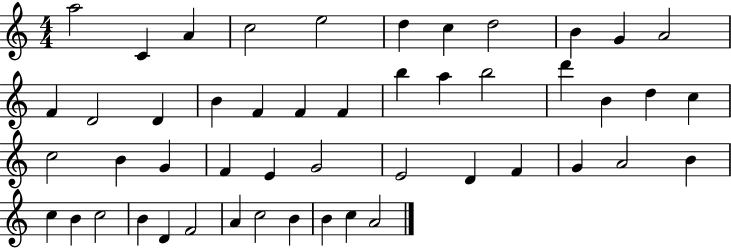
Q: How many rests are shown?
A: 0